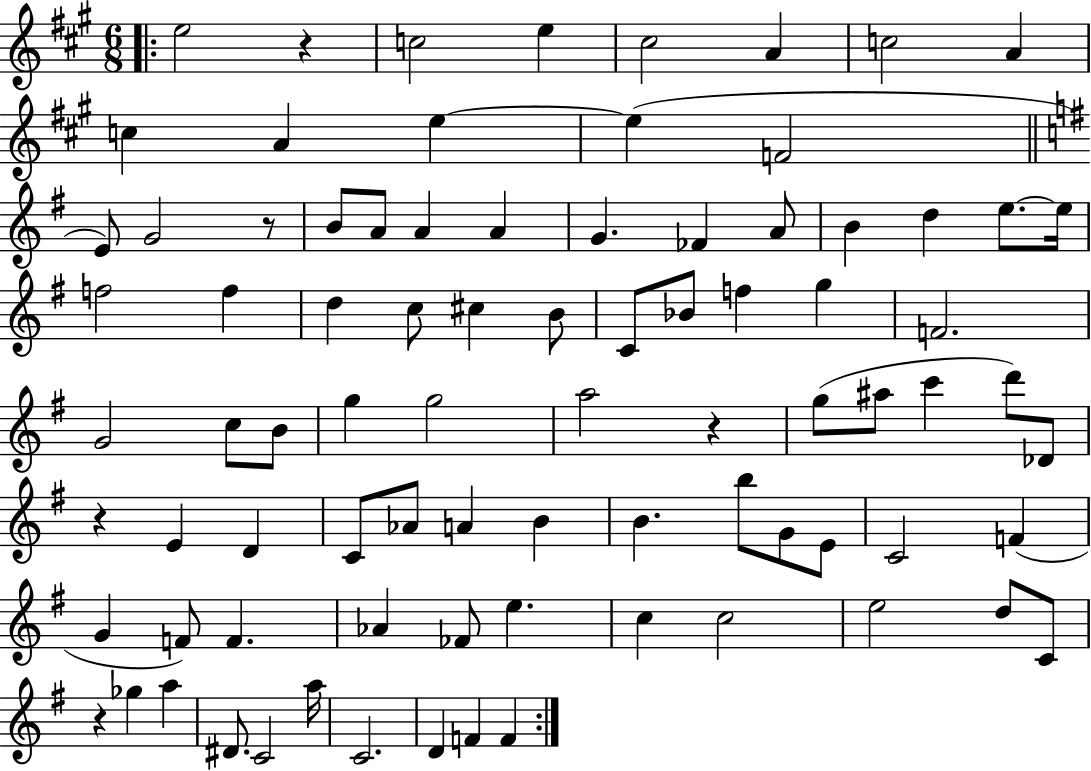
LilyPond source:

{
  \clef treble
  \numericTimeSignature
  \time 6/8
  \key a \major
  \repeat volta 2 { \bar ".|:" e''2 r4 | c''2 e''4 | cis''2 a'4 | c''2 a'4 | \break c''4 a'4 e''4~ | e''4( f'2 | \bar "||" \break \key g \major e'8) g'2 r8 | b'8 a'8 a'4 a'4 | g'4. fes'4 a'8 | b'4 d''4 e''8.~ e''16 | \break f''2 f''4 | d''4 c''8 cis''4 b'8 | c'8 bes'8 f''4 g''4 | f'2. | \break g'2 c''8 b'8 | g''4 g''2 | a''2 r4 | g''8( ais''8 c'''4 d'''8) des'8 | \break r4 e'4 d'4 | c'8 aes'8 a'4 b'4 | b'4. b''8 g'8 e'8 | c'2 f'4( | \break g'4 f'8) f'4. | aes'4 fes'8 e''4. | c''4 c''2 | e''2 d''8 c'8 | \break r4 ges''4 a''4 | dis'8. c'2 a''16 | c'2. | d'4 f'4 f'4 | \break }
}